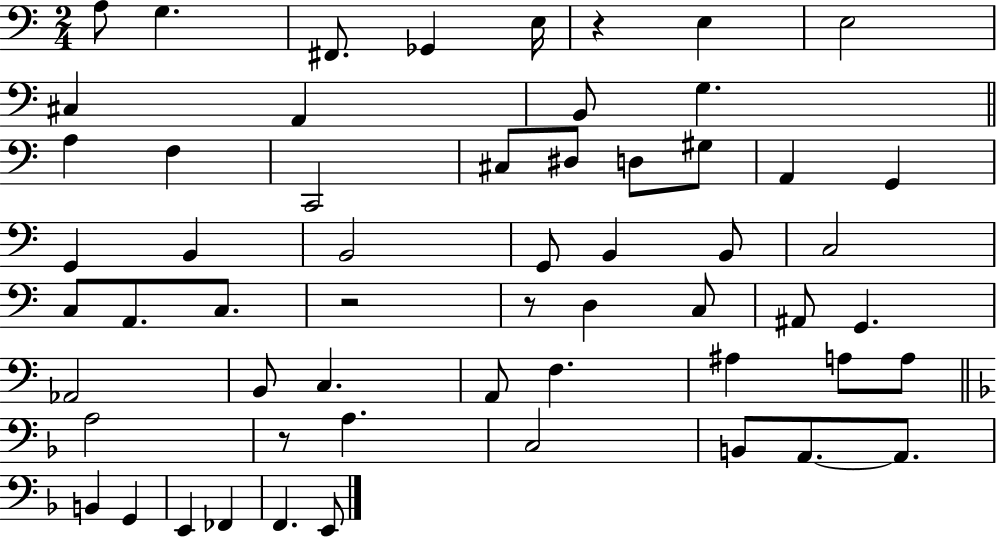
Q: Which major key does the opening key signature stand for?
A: C major